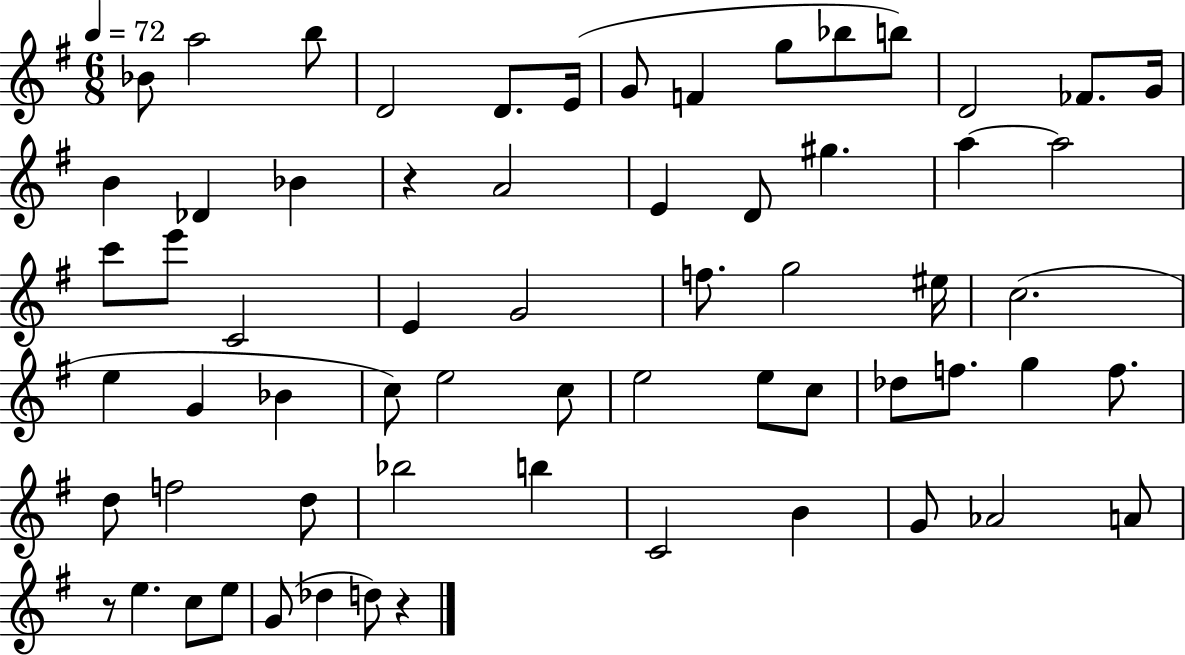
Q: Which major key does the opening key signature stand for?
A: G major